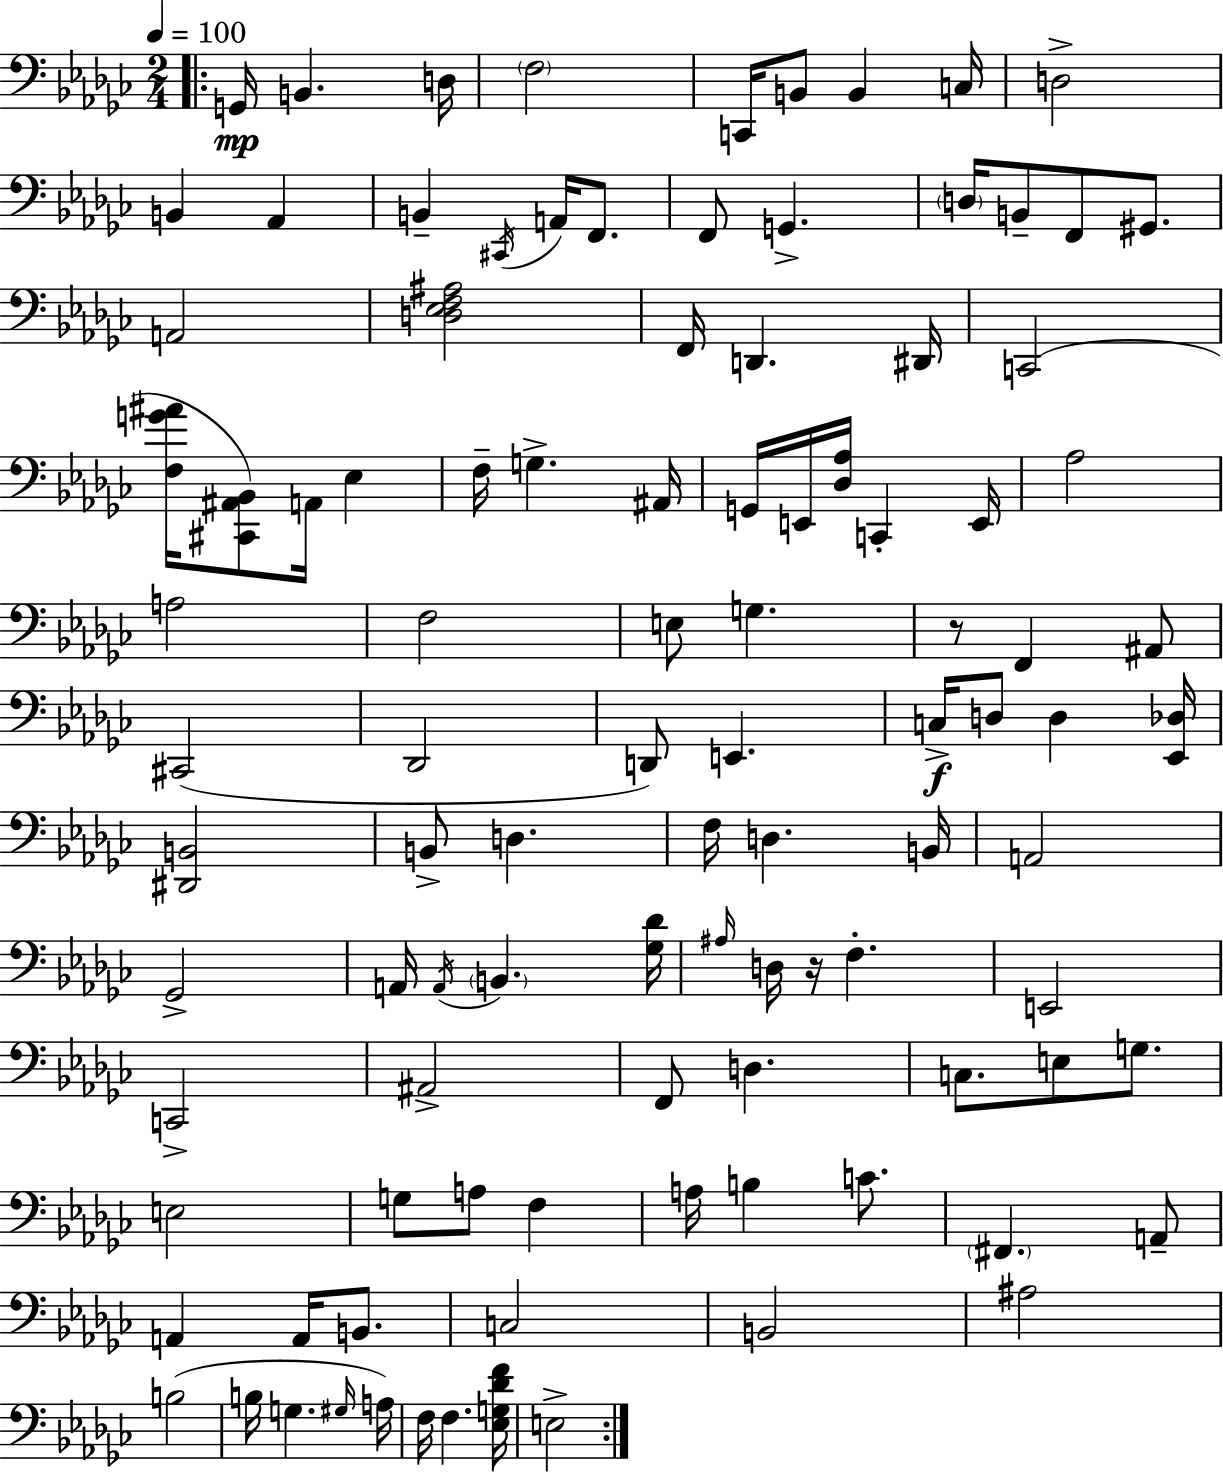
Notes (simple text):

G2/s B2/q. D3/s F3/h C2/s B2/e B2/q C3/s D3/h B2/q Ab2/q B2/q {C#2/s} A2/s F2/e. F2/e G2/q. D3/s B2/e F2/e G#2/e. A2/h [D3,Eb3,F3,A#3]/h F2/s D2/q. D#2/s C2/h [F3,G4,A#4]/s [C#2,A#2,Bb2]/e A2/s Eb3/q F3/s G3/q. A#2/s G2/s E2/s [Db3,Ab3]/s C2/q E2/s Ab3/h A3/h F3/h E3/e G3/q. R/e F2/q A#2/e C#2/h Db2/h D2/e E2/q. C3/s D3/e D3/q [Eb2,Db3]/s [D#2,B2]/h B2/e D3/q. F3/s D3/q. B2/s A2/h Gb2/h A2/s {A2/s} B2/q. [Gb3,Db4]/s {A#3/s} D3/s R/s F3/q. E2/h C2/h A#2/h F2/e D3/q. C3/e. E3/e G3/e. E3/h G3/e A3/e F3/q A3/s B3/q C4/e. F#2/q. A2/e A2/q A2/s B2/e. C3/h B2/h A#3/h B3/h B3/s G3/q. {G#3/s} A3/s F3/s F3/q. [Eb3,G3,Db4,F4]/s E3/h